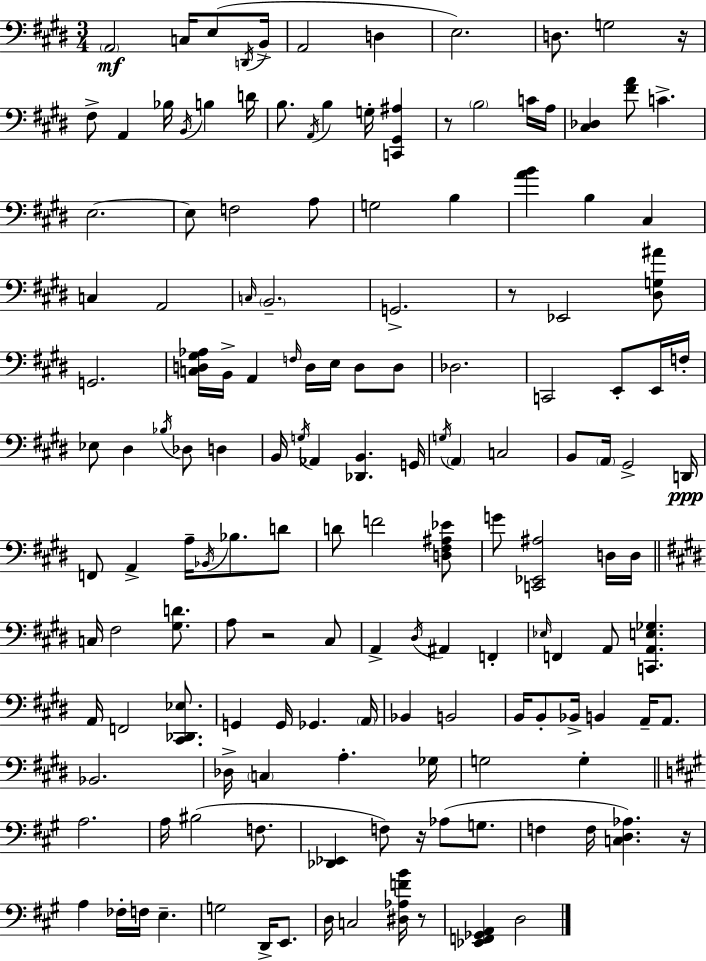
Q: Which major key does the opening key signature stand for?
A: E major